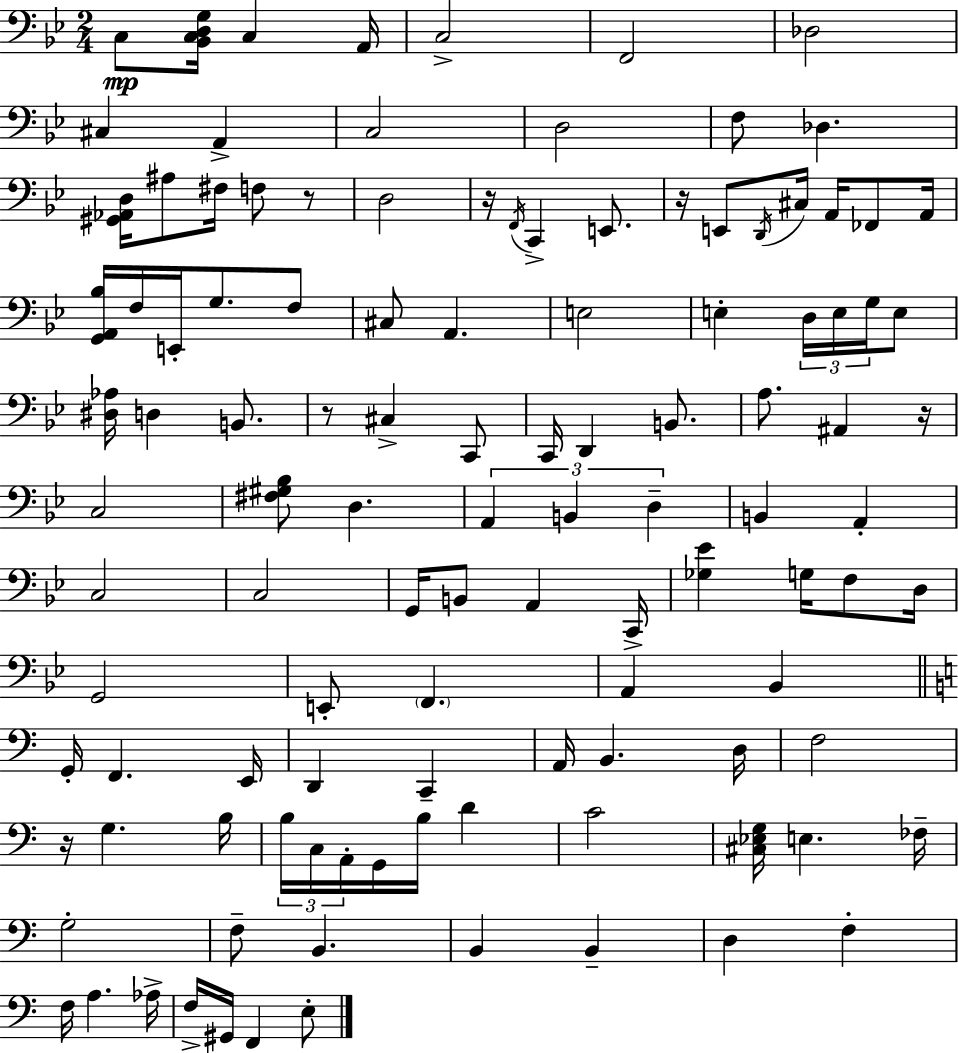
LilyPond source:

{
  \clef bass
  \numericTimeSignature
  \time 2/4
  \key bes \major
  c8\mp <bes, c d g>16 c4 a,16 | c2-> | f,2 | des2 | \break cis4 a,4-> | c2 | d2 | f8 des4. | \break <gis, aes, d>16 ais8 fis16 f8 r8 | d2 | r16 \acciaccatura { f,16 } c,4-> e,8. | r16 e,8 \acciaccatura { d,16 } cis16 a,16 fes,8 a,16 | \break <g, a, bes>16 f16 e,16-. g8. f8 | cis8 a,4. | e2 | e4-. \tuplet 3/2 { d16 e16 g16 } e8 | \break <dis aes>16 d4 b,8. | r8 cis4-> c,8 | c,16 d,4 b,8. | a8. ais,4 r16 | \break c2 | <fis gis bes>8 d4. | \tuplet 3/2 { a,4 b,4 d4-- } | b,4 a,4-. | \break c2 | c2 | g,16 b,8 a,4 c,16-> | <ges ees'>4 g16 f8 d16 | \break g,2 | e,8-. \parenthesize f,4. | a,4 bes,4 | \bar "||" \break \key a \minor g,16-. f,4. e,16 | d,4 c,4-- | a,16 b,4. d16 | f2 | \break r16 g4. b16 | \tuplet 3/2 { b16 c16 a,16-. } g,16 b16 d'4 | c'2 | <cis ees g>16 e4. fes16-- | \break g2-. | f8-- b,4. | b,4 b,4-- | d4 f4-. | \break f16 a4. aes16-> | f16-> gis,16 f,4 e8-. | \bar "|."
}